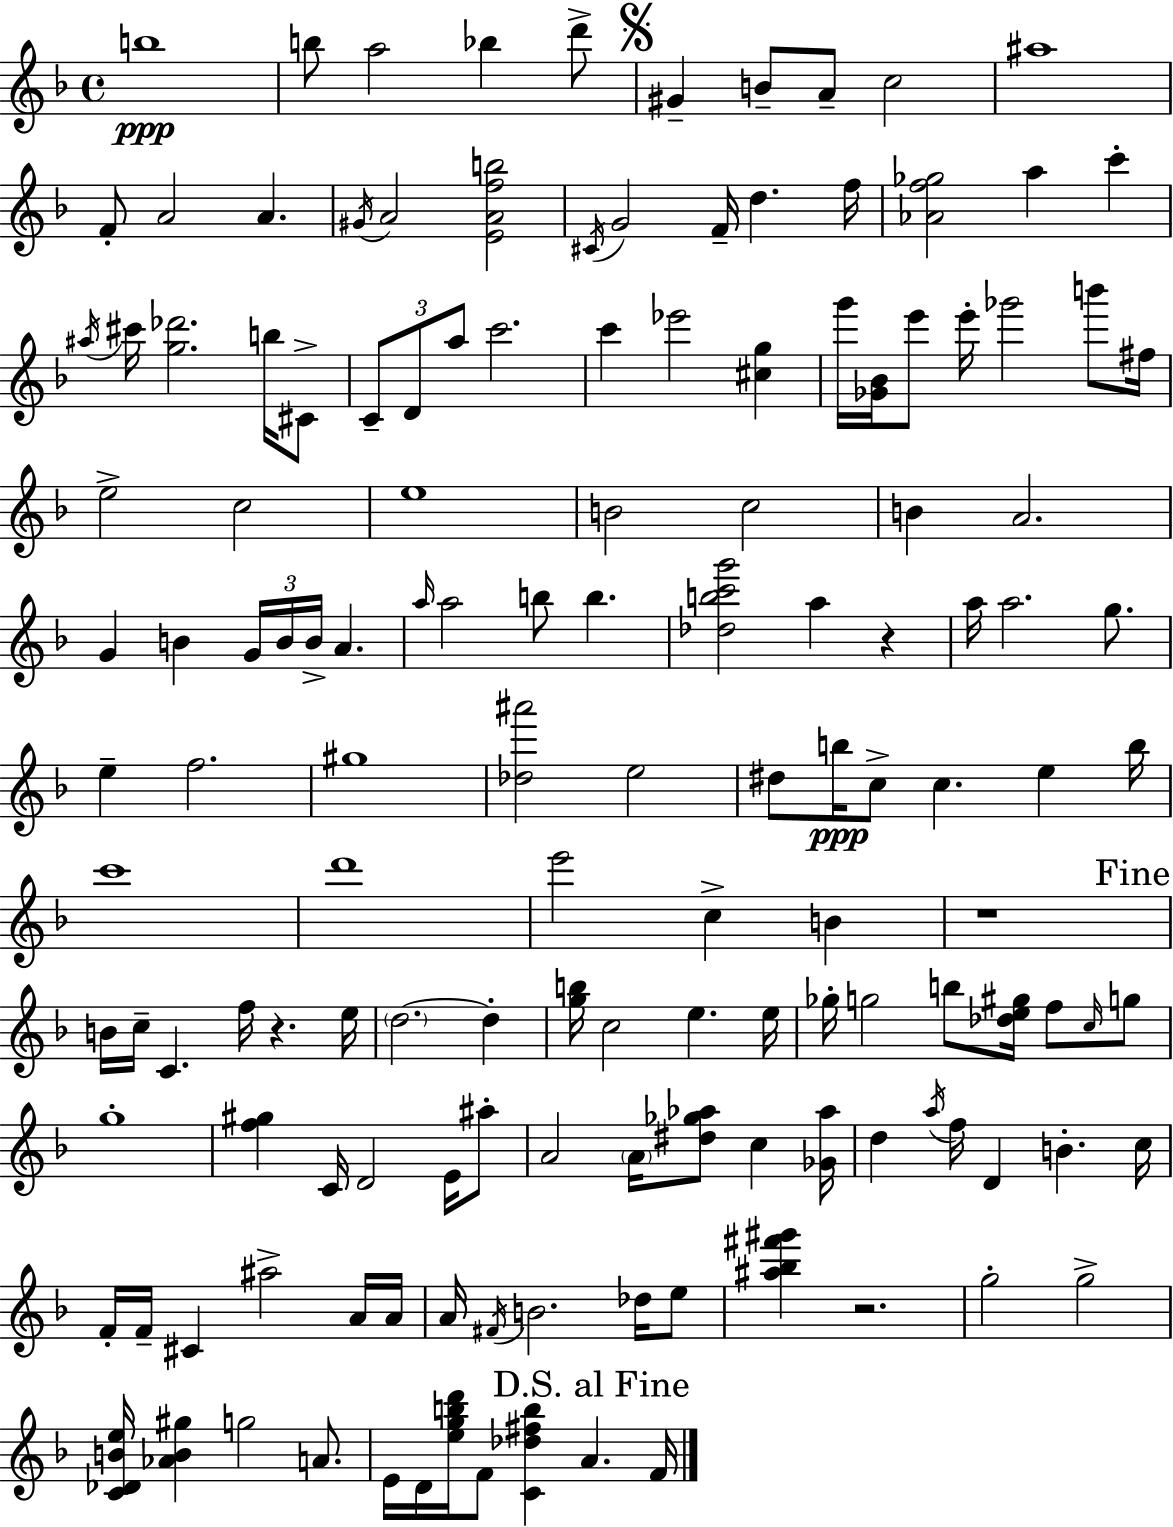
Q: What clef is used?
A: treble